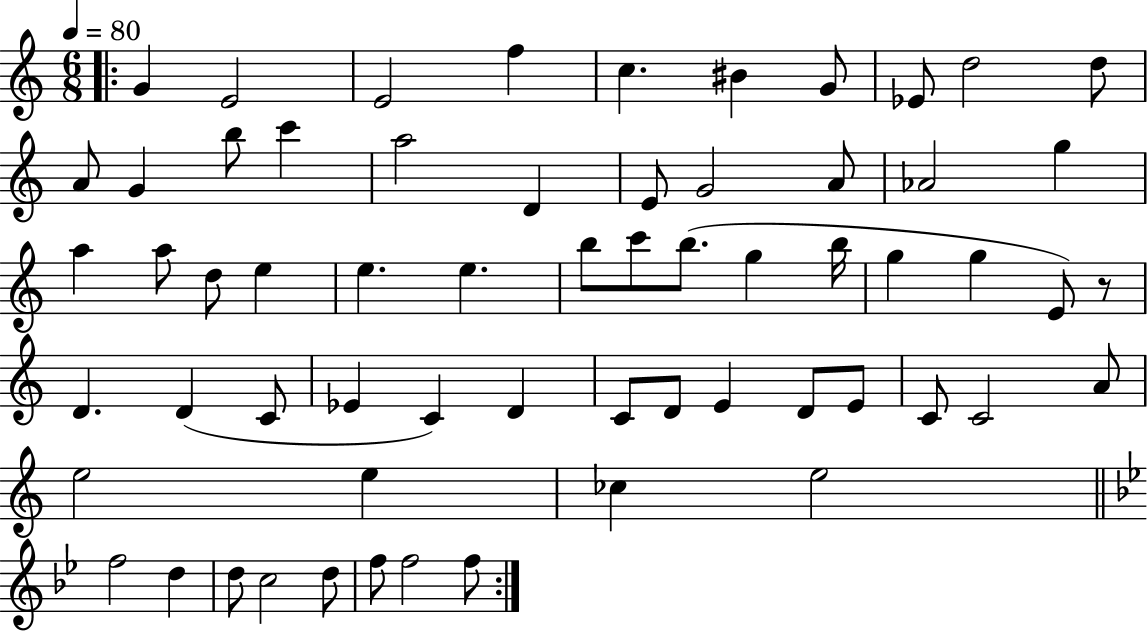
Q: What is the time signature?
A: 6/8